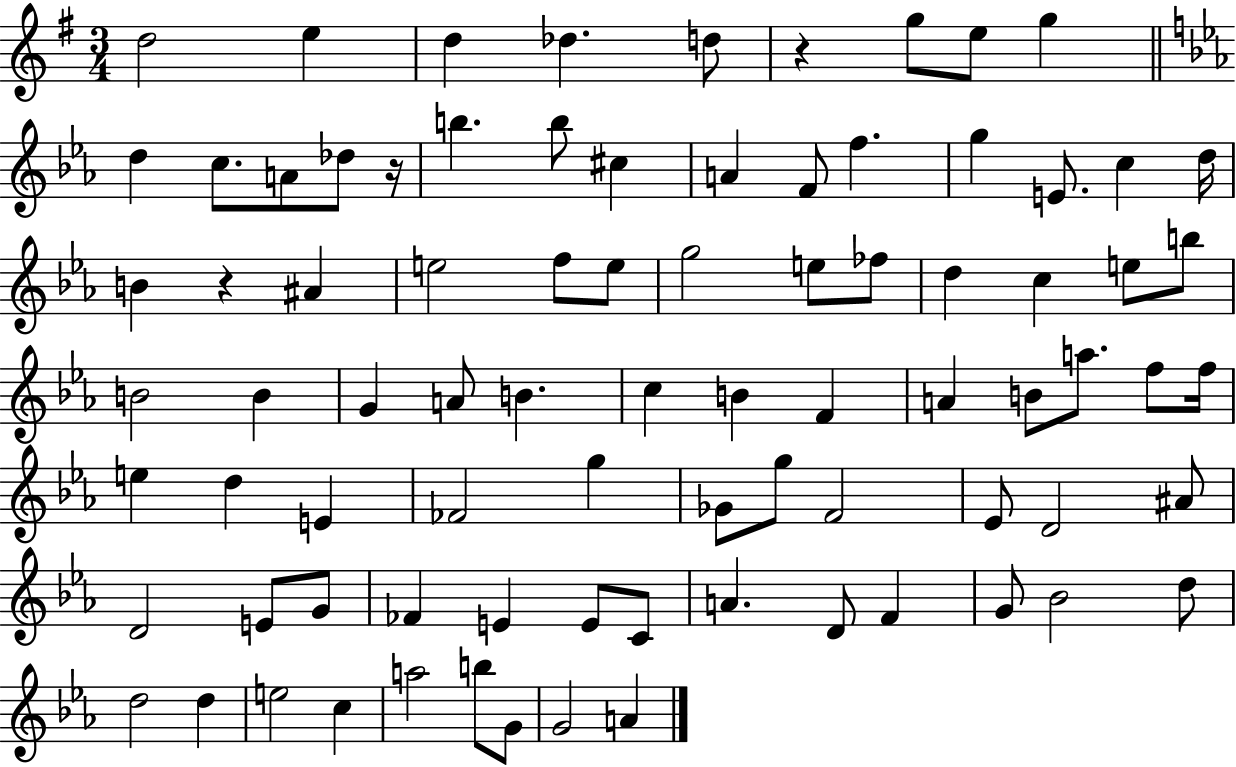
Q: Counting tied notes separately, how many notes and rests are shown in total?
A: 83